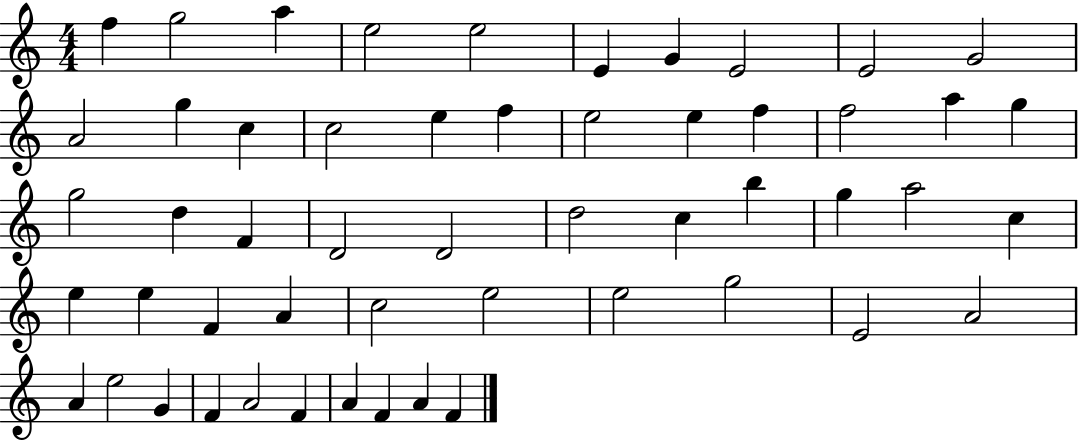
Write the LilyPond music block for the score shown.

{
  \clef treble
  \numericTimeSignature
  \time 4/4
  \key c \major
  f''4 g''2 a''4 | e''2 e''2 | e'4 g'4 e'2 | e'2 g'2 | \break a'2 g''4 c''4 | c''2 e''4 f''4 | e''2 e''4 f''4 | f''2 a''4 g''4 | \break g''2 d''4 f'4 | d'2 d'2 | d''2 c''4 b''4 | g''4 a''2 c''4 | \break e''4 e''4 f'4 a'4 | c''2 e''2 | e''2 g''2 | e'2 a'2 | \break a'4 e''2 g'4 | f'4 a'2 f'4 | a'4 f'4 a'4 f'4 | \bar "|."
}